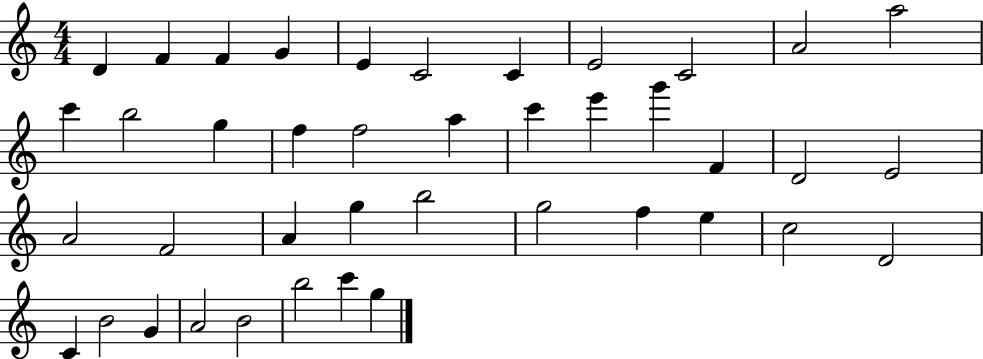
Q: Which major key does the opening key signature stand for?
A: C major